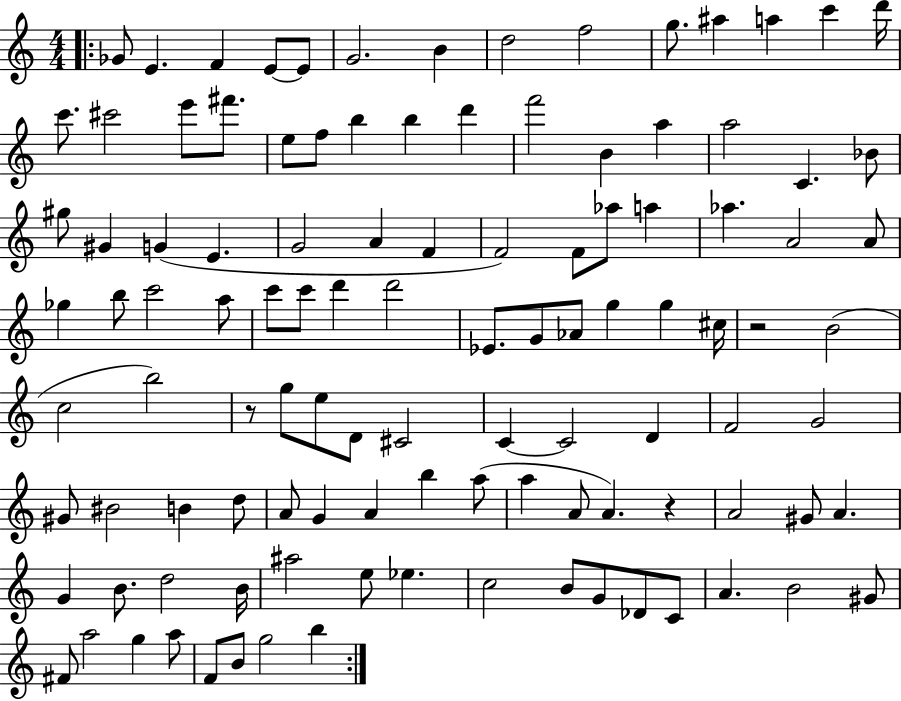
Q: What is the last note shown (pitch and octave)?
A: B5